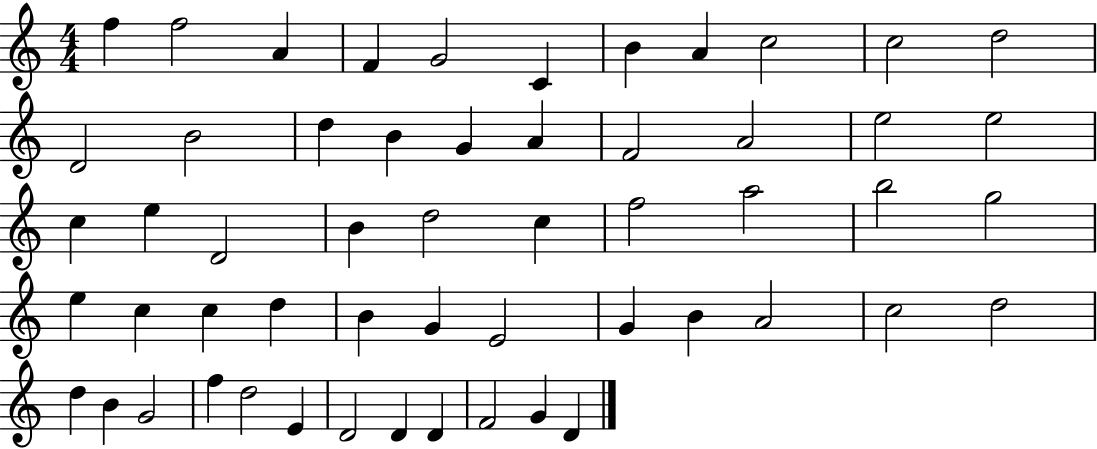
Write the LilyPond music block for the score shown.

{
  \clef treble
  \numericTimeSignature
  \time 4/4
  \key c \major
  f''4 f''2 a'4 | f'4 g'2 c'4 | b'4 a'4 c''2 | c''2 d''2 | \break d'2 b'2 | d''4 b'4 g'4 a'4 | f'2 a'2 | e''2 e''2 | \break c''4 e''4 d'2 | b'4 d''2 c''4 | f''2 a''2 | b''2 g''2 | \break e''4 c''4 c''4 d''4 | b'4 g'4 e'2 | g'4 b'4 a'2 | c''2 d''2 | \break d''4 b'4 g'2 | f''4 d''2 e'4 | d'2 d'4 d'4 | f'2 g'4 d'4 | \break \bar "|."
}